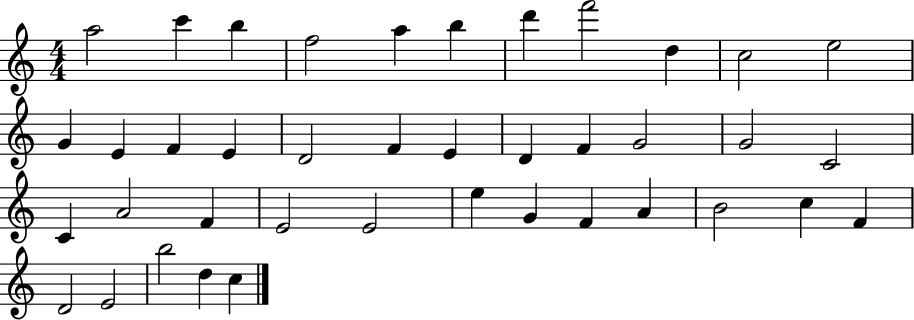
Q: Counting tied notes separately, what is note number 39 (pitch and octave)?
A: D5